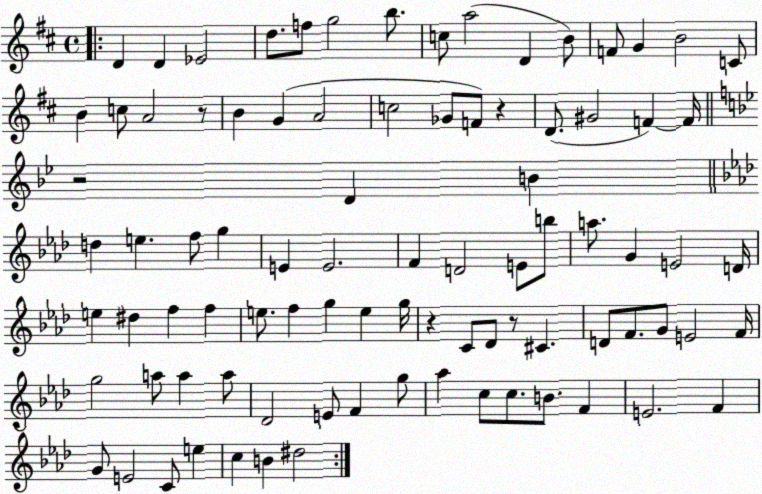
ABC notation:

X:1
T:
M:C
L:1/8
K:D
|: D2 D2 _E4 | d3/2 =f g4 b3/2 | =c (a4 D2 B) | =F G2 B4 =C |
B2 =c A4 z | B2 (G2 A4 | =c4 _G =F) z2 | (D3/2 ^G4 =F2-) =F/2 ||
K:Bb
z4 D2 =B2 ||
K:Fm
=d2 =e3 f g2 | =E2 =E6 | F2 =D4 =E =b | =a3/2 G2 =E4 =D/2 |
=e2 ^d2 f2 f2 | =e3/2 f2 g2 =e2 g/2 | z2 C D z ^C3 | =D F3/2 G =E4 F/2 |
g4 =a =a2 =a | D4 =E F2 g | a2 c c3/2 =B3/2 F2 | =E6 F2 |
G =E4 C =e2 | c2 =B2 ^d4 :|